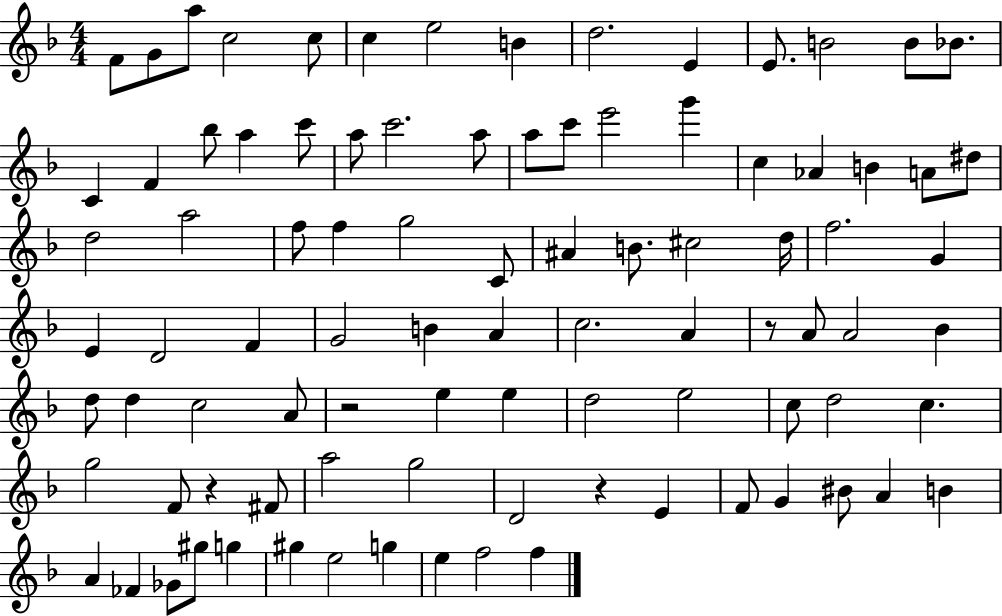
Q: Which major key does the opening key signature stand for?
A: F major